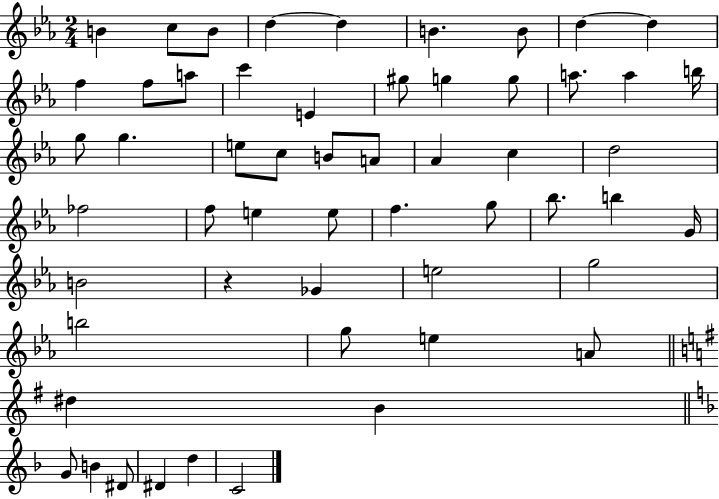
B4/q C5/e B4/e D5/q D5/q B4/q. B4/e D5/q D5/q F5/q F5/e A5/e C6/q E4/q G#5/e G5/q G5/e A5/e. A5/q B5/s G5/e G5/q. E5/e C5/e B4/e A4/e Ab4/q C5/q D5/h Fb5/h F5/e E5/q E5/e F5/q. G5/e Bb5/e. B5/q G4/s B4/h R/q Gb4/q E5/h G5/h B5/h G5/e E5/q A4/e D#5/q B4/q G4/e B4/q D#4/e D#4/q D5/q C4/h